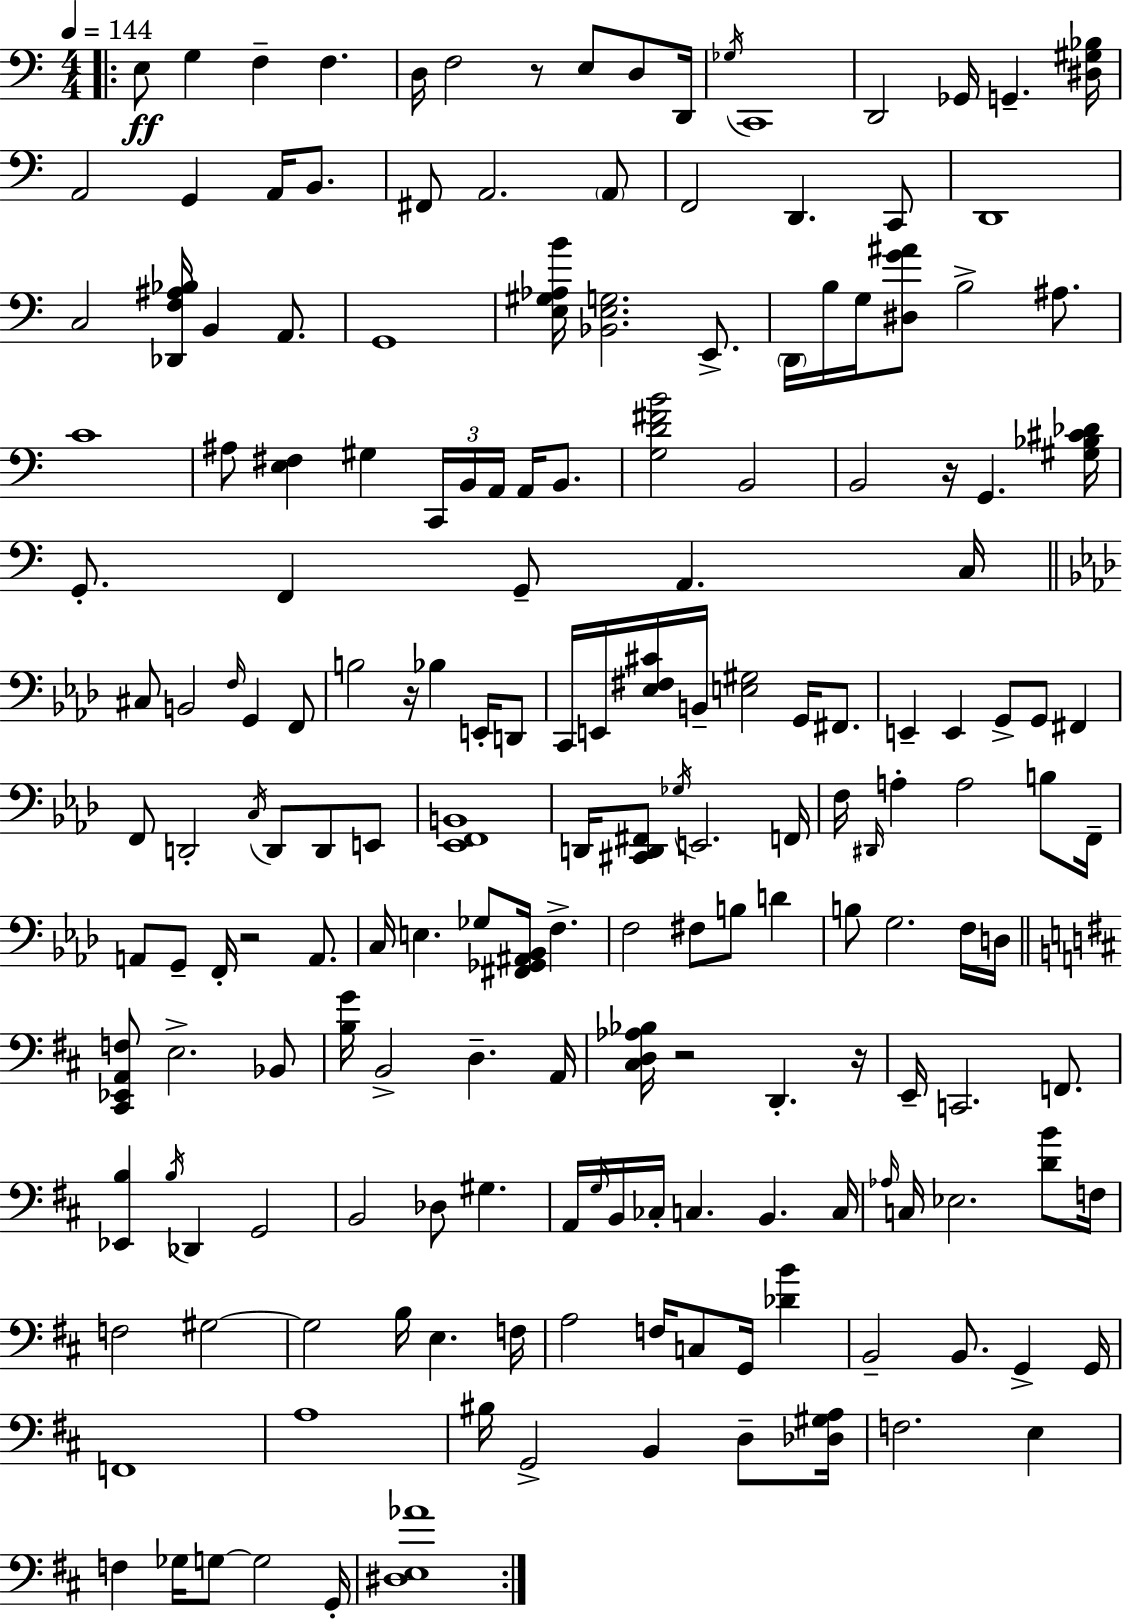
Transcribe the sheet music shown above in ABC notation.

X:1
T:
M:4/4
L:1/8
Q:1/4=144
K:C clef=bass
|: !ff!E, G,2 !tenuto!F,2 F,3 | D,/2 F,4 z E, D, D,,/2 | {/_G,/2} C,,8 | D,,4 _G,,/2 !tenuto!=G,,3 [^D,^G,_B,]/2 |
A,,4 G,,2 A,,/2 B,,3/2 | ^F,, A,,6 A,, | F,,4 D,,3 C,, | D,,8 |
C,4 [_D,,F,^A,_B,]/2 =B,,2 =A,,3/2 | G,,8 | [E,^G,_A,B]/2 [_B,,E,=G,]6 !accent!E,,3/2 | D,,/2 B,/2 G,/2 [^D,G^A] !accent!B,4 ^A,3/2 |
C8 | ^A, [E,^F,]2 ^G,2 (3C,,/2 B,,/2 =A,,/2 =A,,/2 B,,3/2 | [G,D^FB]4 B,,4 | B,,4 z/2 G,,3 [^G,_B,^C_D]/2 |
.G,,3/2 F,,2 !tenuto!G,, A,,3 C,/2 ||
K:Fm clef=bass
^C, =B,,4 {F,/2} G,,2 F,, | =B,4 z/2 _B,2 .=E,,/2 =D,, | C,,/2 =E,,/2 [_E,^F,^C]/2 !tenuto!=B,,/2 [=E,^G,]4 =G,,/2 ^F,,3/2 | !tenuto!=E,,2 =E,,2 !accent!G,, G,, ^F,,2 |
F,, .=D,,4 {/C,/2} =D,, =D,, =E,, | [E,,F,,=B,,]8 | =D,,/2 [^C,,=D,,^F,,] {/_G,/2} =E,,6 =F,,/2 | F,/2 {^D,,/2} .=A,2 =A,4 =B, !tenuto!F,,/2 |
=A,, !tenuto!G,, .F,,/2 z4 =A,,3/2 | C,/2 =E,3 _G, [^F,,_G,,^A,,B,,]/2 !accent!=F,3 | F,4 ^F, =B, =D2 | =B, G,6 F,/2 =D,/2 ||
K:Bm clef=bass
[C,,_E,,A,,=F,] !accent!=E,6 _B,, | [B,G]/2 !accent!B,,4 !tenuto!D,3 A,,/2 | [C,D,_A,_B,]/2 z4 .D,,3 z/2 | !tenuto!E,,/2 =C,,6 =F,,3/2 |
[_E,,B,]2 {/B,/2} _D,,2 G,,4 | B,,4 _D, ^G,3 | A,,/2 {G,/2} B,,/2 ._C,/2 =C,3 B,,3 =C,/2 | {_A,/2} =C,/2 _E,6 [DB] =F,/2 |
=F,4 ^G,4- | ^G,4 B,/2 E,3 =F,/2 | A,4 =F,/2 =C, G,,/2 [_DB]2 | !tenuto!B,,4 B,,3/2 !accent!G,,2 G,,/2 |
=F,,8 | A,8 | ^B,/2 !accent!G,,4 =B,,2 !tenuto!D, [_D,^G,A,]/2 | =F,6 E,2 |
=F,2 _G,/2 =G,- =G,4 .=G,,/2 | [^D,E,_A]8 :|